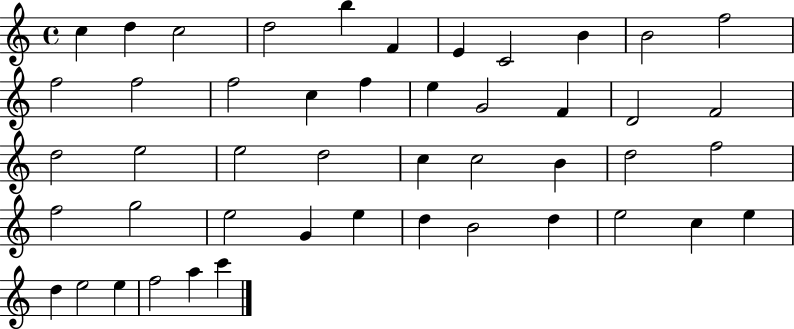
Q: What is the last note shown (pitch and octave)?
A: C6